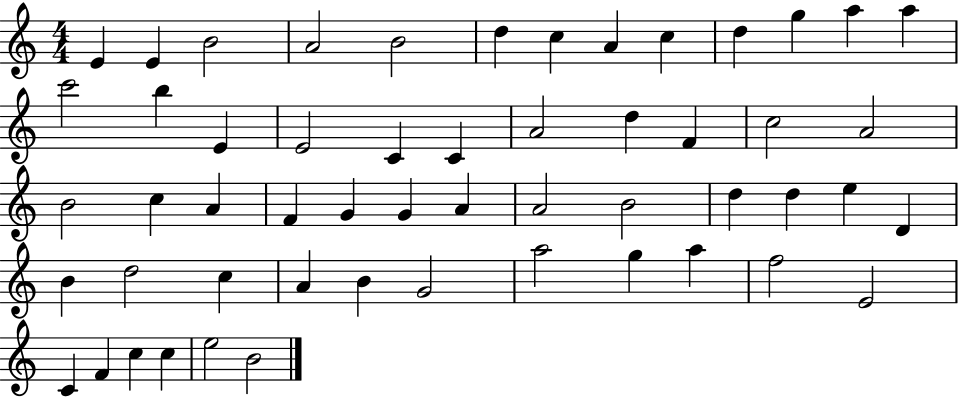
X:1
T:
M:4/4
L:1/8
K:C
E2 E2 B4 | A4 B4 | d2 c2 A2 c2 | d2 g2 a2 a2 |
c'4 b2 E2 | E4 C2 C2 | A4 d2 F2 | c4 A4 |
B4 c2 A2 | F2 G2 G2 A2 | A4 B4 | d2 d2 e2 D2 |
B2 d4 c2 | A2 B2 G4 | a4 g2 a2 | f4 E4 |
C2 F2 c2 c2 | e4 B4 |]